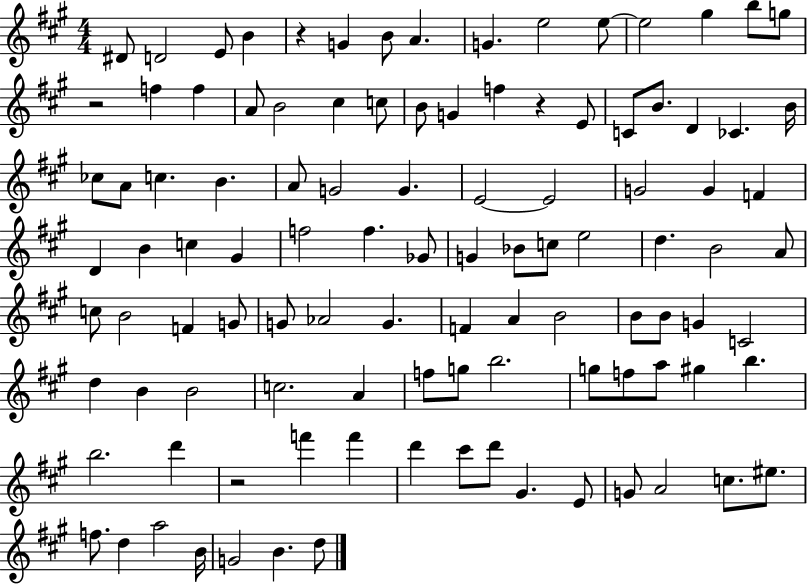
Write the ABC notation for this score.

X:1
T:
M:4/4
L:1/8
K:A
^D =D4 E B2 | z2 =G2 B A3 | =G3 e4 e- | e4 g2 b =g |
z4 =f2 =f2 | A B4 c2 =c | B =G2 =f2 z2 E | =C B3/2 D2 _C3 B/2 |
_c A =c3 B3 | A =G4 =G3 | E4- E4 | =G4 =G2 =F2 |
D2 B2 =c2 G2 | =f4 =f3 _G | =G2 _B =c e4 | d3 B4 A |
=c B4 =F2 =G | =G _A4 =G3 | =F2 A2 B4 | B B =G2 =C4 |
d2 B2 B4 | =c6 A2 | =f =g b6 | =g =f a ^g2 b3 |
b6 d'2 | z4 =f'2 =f'2 | d'2 c' d' G3 E | =G A4 =c3/2 ^e3/2 |
=f3/2 d2 a4 B/2 | =G4 B3 d |]